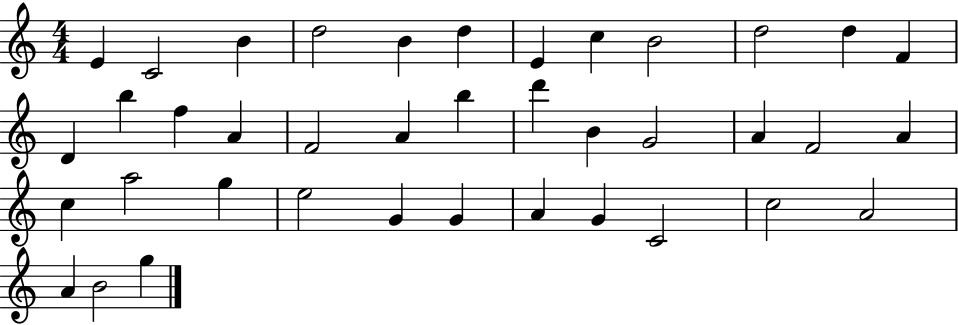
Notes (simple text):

E4/q C4/h B4/q D5/h B4/q D5/q E4/q C5/q B4/h D5/h D5/q F4/q D4/q B5/q F5/q A4/q F4/h A4/q B5/q D6/q B4/q G4/h A4/q F4/h A4/q C5/q A5/h G5/q E5/h G4/q G4/q A4/q G4/q C4/h C5/h A4/h A4/q B4/h G5/q